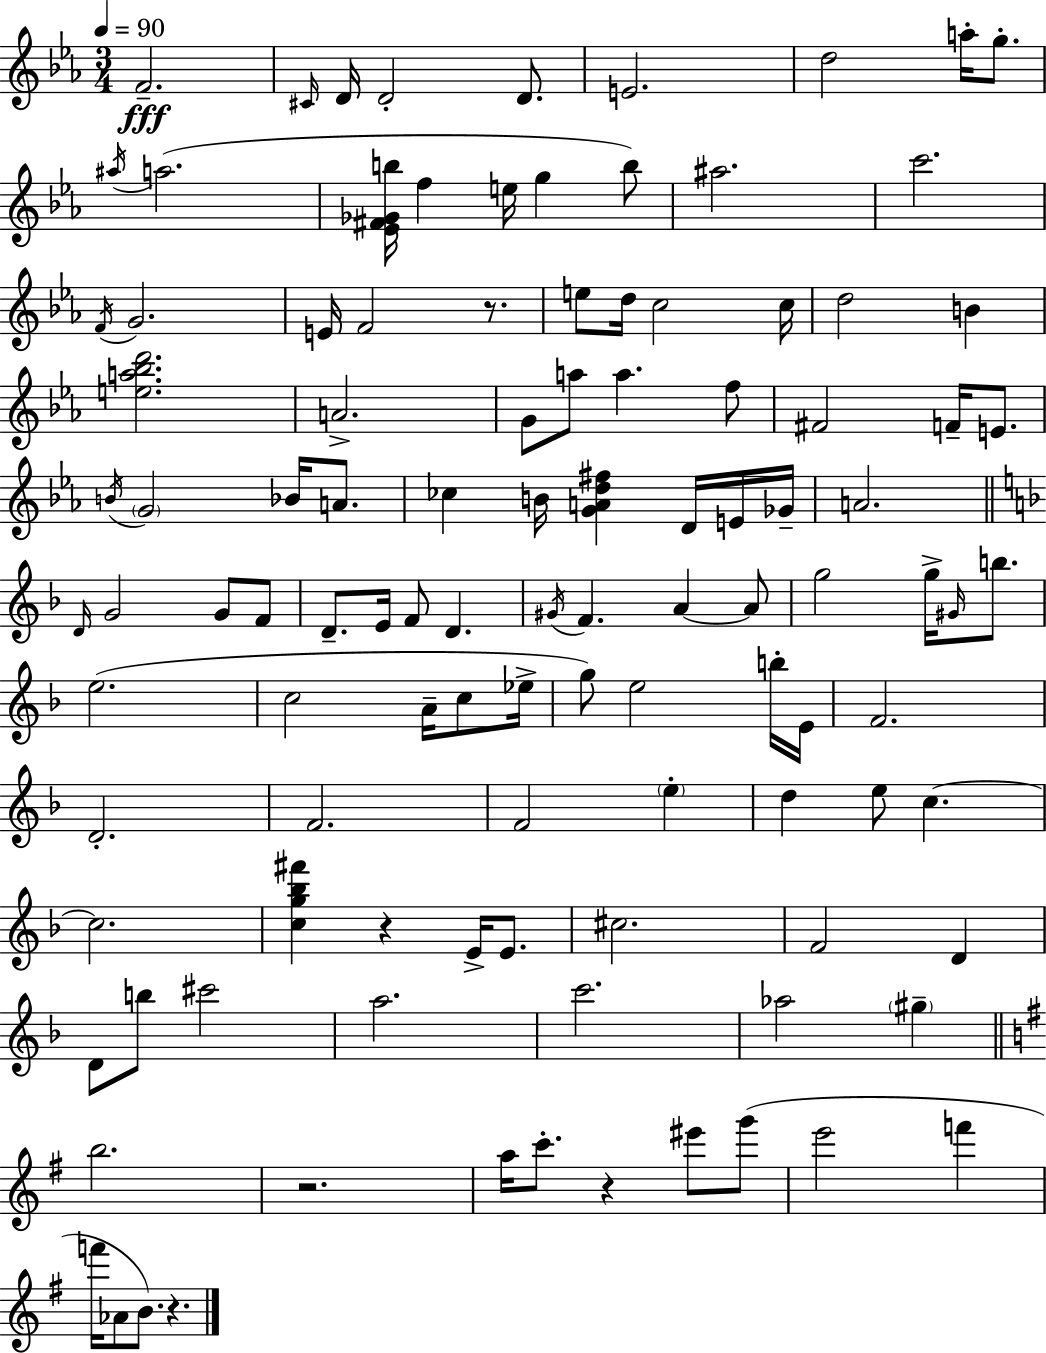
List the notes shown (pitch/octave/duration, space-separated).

F4/h. {C#4/s} D4/s D4/h D4/e. E4/h. D5/h A5/s G5/e. {A#5/s} A5/h. [Eb4,F#4,Gb4,B5]/s F5/q E5/s G5/q B5/e A#5/h. C6/h. {F4/s} G4/h. E4/s F4/h R/e. E5/e D5/s C5/h C5/s D5/h B4/q [E5,A5,Bb5,D6]/h. A4/h. G4/e A5/e A5/q. F5/e F#4/h F4/s E4/e. {B4/s} G4/h Bb4/s A4/e. Cb5/q B4/s [G4,A4,D5,F#5]/q D4/s E4/s Gb4/s A4/h. {D4/s} G4/h G4/e F4/e D4/e. E4/s F4/e D4/q. {G#4/s} F4/q. A4/q A4/e G5/h G5/s {G#4/s} B5/e. E5/h. C5/h A4/s C5/e Eb5/s G5/e E5/h B5/s E4/s F4/h. D4/h. F4/h. F4/h E5/q D5/q E5/e C5/q. C5/h. [C5,G5,Bb5,F#6]/q R/q E4/s E4/e. C#5/h. F4/h D4/q D4/e B5/e C#6/h A5/h. C6/h. Ab5/h G#5/q B5/h. R/h. A5/s C6/e. R/q E#6/e G6/e E6/h F6/q F6/s Ab4/e B4/e. R/q.